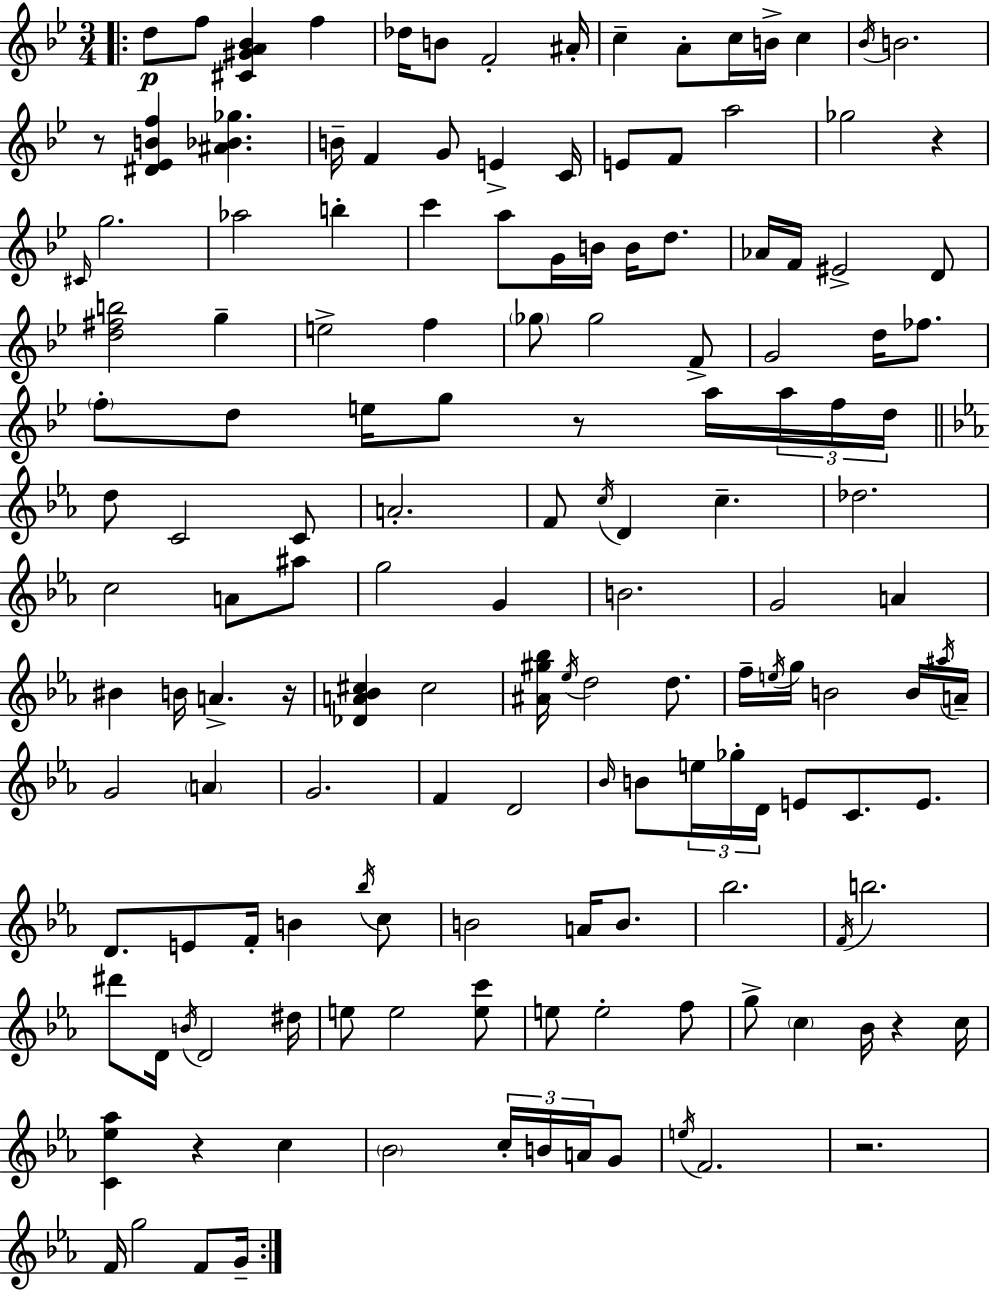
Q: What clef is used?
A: treble